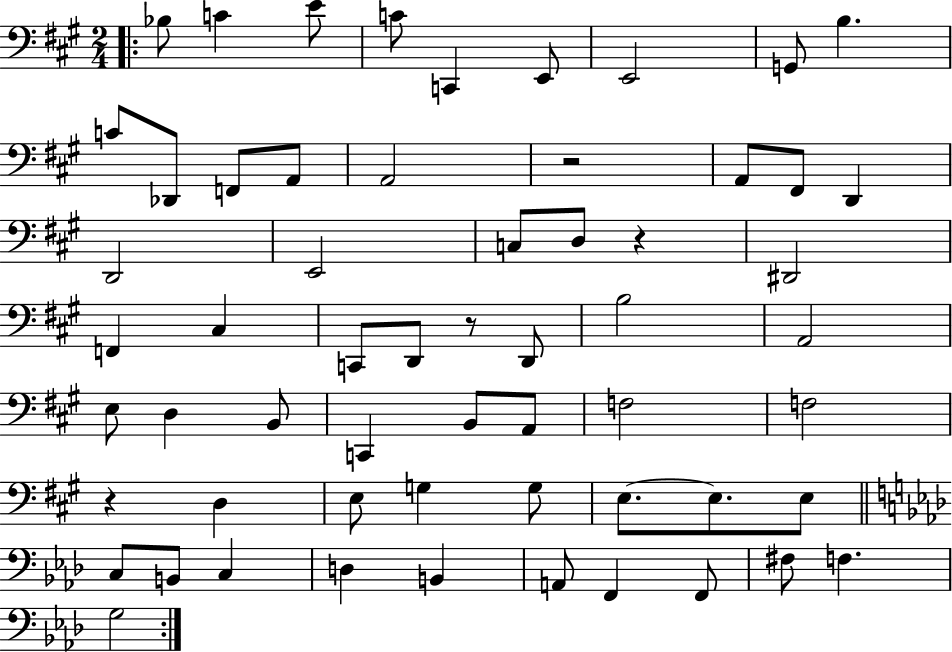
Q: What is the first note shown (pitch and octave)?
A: Bb3